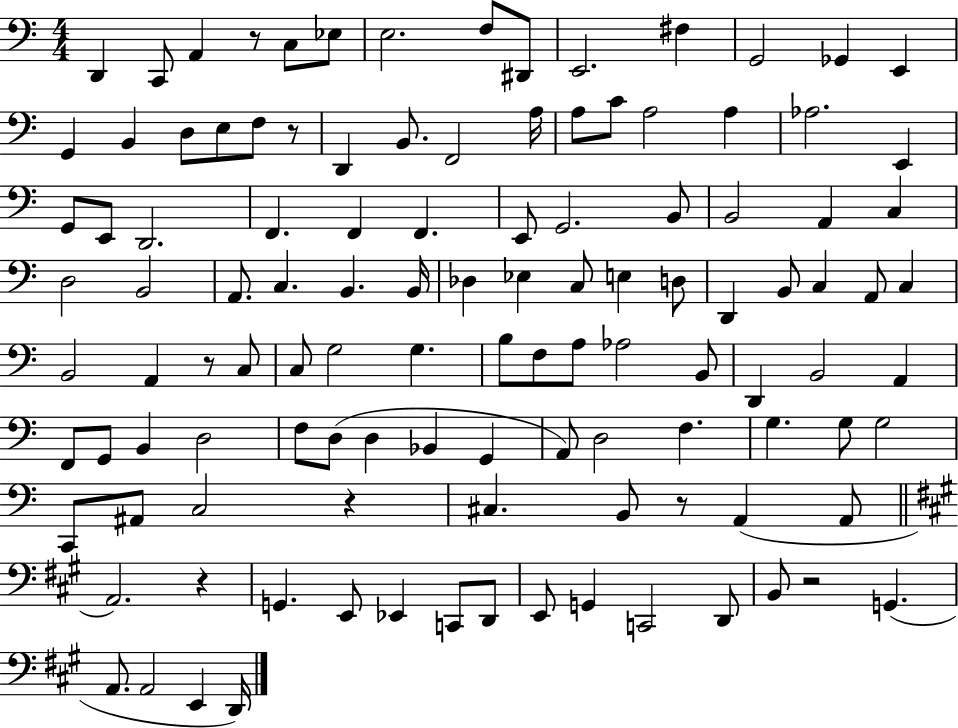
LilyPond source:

{
  \clef bass
  \numericTimeSignature
  \time 4/4
  \key c \major
  d,4 c,8 a,4 r8 c8 ees8 | e2. f8 dis,8 | e,2. fis4 | g,2 ges,4 e,4 | \break g,4 b,4 d8 e8 f8 r8 | d,4 b,8. f,2 a16 | a8 c'8 a2 a4 | aes2. e,4 | \break g,8 e,8 d,2. | f,4. f,4 f,4. | e,8 g,2. b,8 | b,2 a,4 c4 | \break d2 b,2 | a,8. c4. b,4. b,16 | des4 ees4 c8 e4 d8 | d,4 b,8 c4 a,8 c4 | \break b,2 a,4 r8 c8 | c8 g2 g4. | b8 f8 a8 aes2 b,8 | d,4 b,2 a,4 | \break f,8 g,8 b,4 d2 | f8 d8( d4 bes,4 g,4 | a,8) d2 f4. | g4. g8 g2 | \break c,8 ais,8 c2 r4 | cis4. b,8 r8 a,4( a,8 | \bar "||" \break \key a \major a,2.) r4 | g,4. e,8 ees,4 c,8 d,8 | e,8 g,4 c,2 d,8 | b,8 r2 g,4.( | \break a,8. a,2 e,4 d,16) | \bar "|."
}